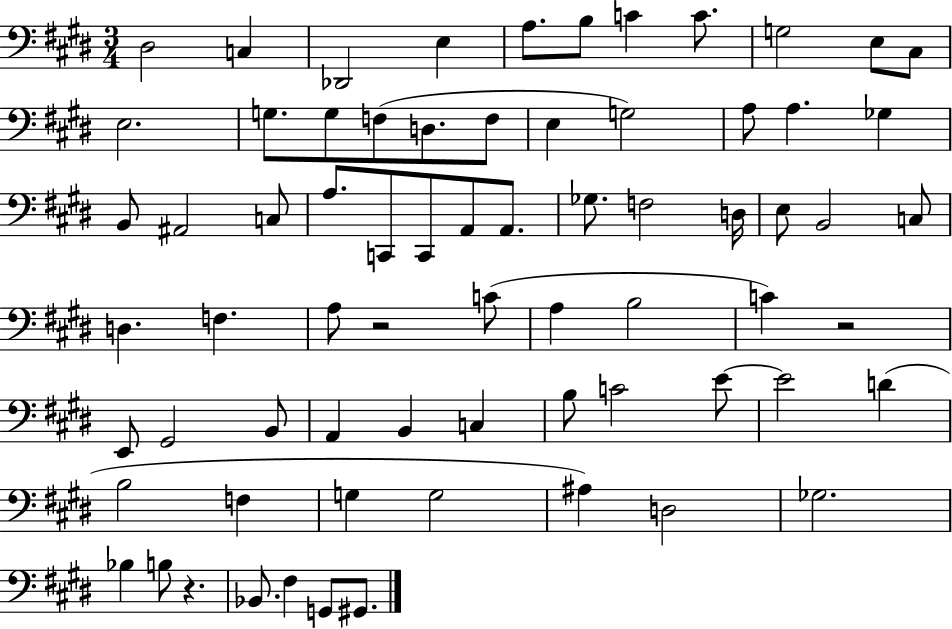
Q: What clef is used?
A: bass